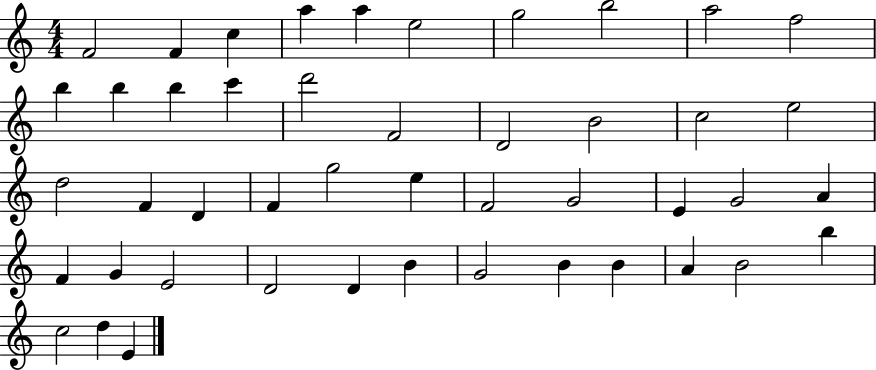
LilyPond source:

{
  \clef treble
  \numericTimeSignature
  \time 4/4
  \key c \major
  f'2 f'4 c''4 | a''4 a''4 e''2 | g''2 b''2 | a''2 f''2 | \break b''4 b''4 b''4 c'''4 | d'''2 f'2 | d'2 b'2 | c''2 e''2 | \break d''2 f'4 d'4 | f'4 g''2 e''4 | f'2 g'2 | e'4 g'2 a'4 | \break f'4 g'4 e'2 | d'2 d'4 b'4 | g'2 b'4 b'4 | a'4 b'2 b''4 | \break c''2 d''4 e'4 | \bar "|."
}